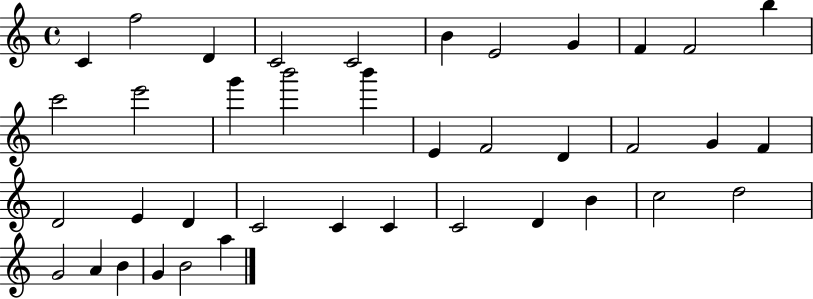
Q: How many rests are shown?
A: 0